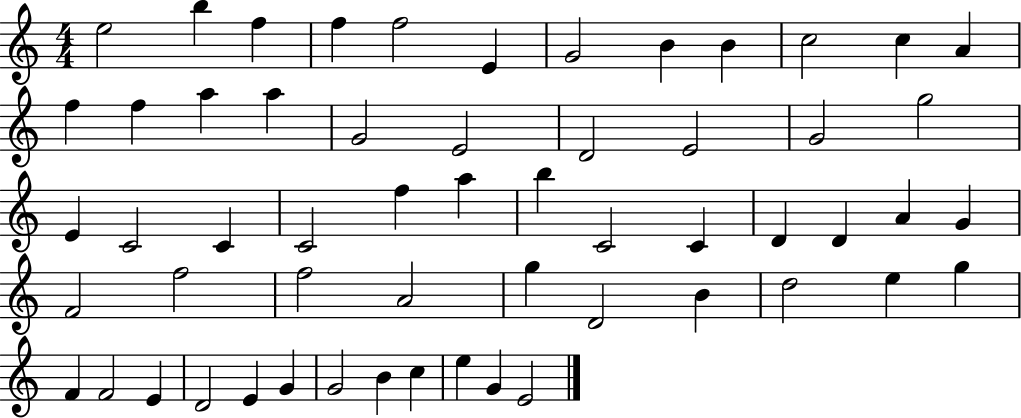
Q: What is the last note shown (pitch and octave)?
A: E4